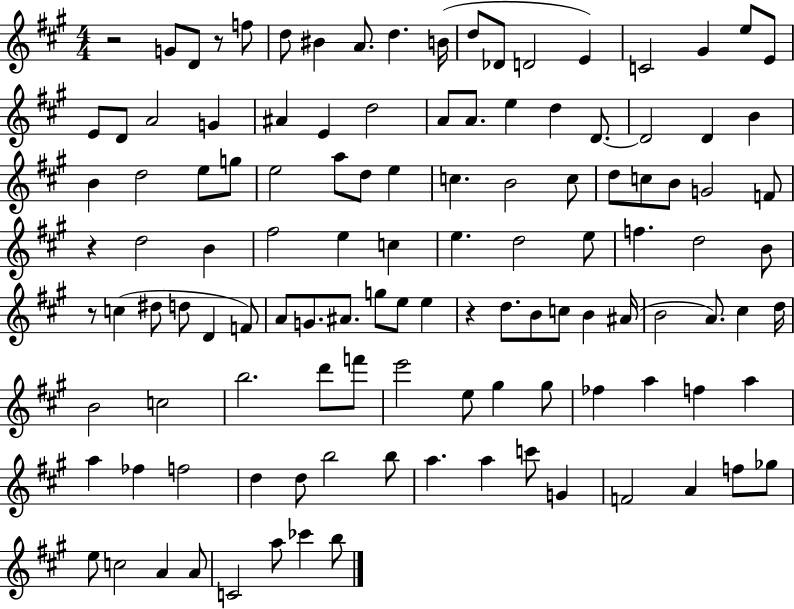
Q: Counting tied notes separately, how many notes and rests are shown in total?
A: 119